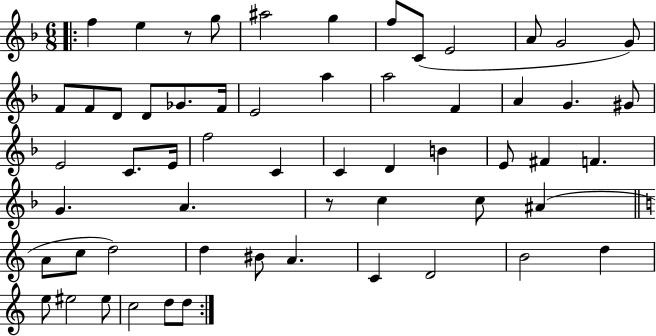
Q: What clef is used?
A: treble